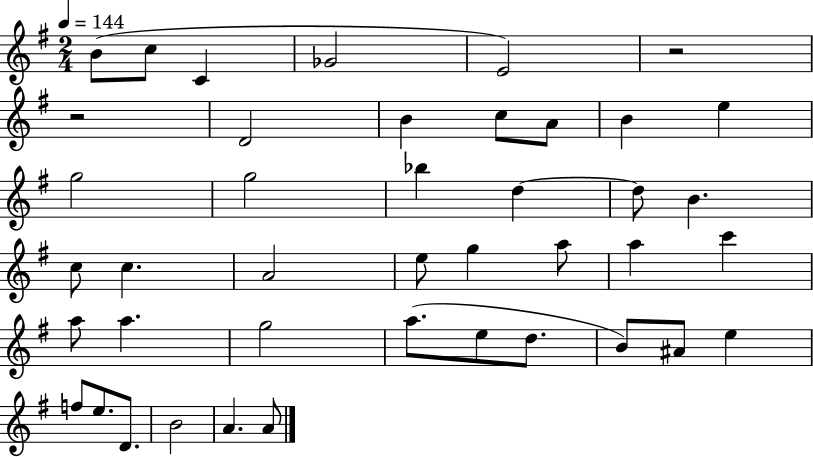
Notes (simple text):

B4/e C5/e C4/q Gb4/h E4/h R/h R/h D4/h B4/q C5/e A4/e B4/q E5/q G5/h G5/h Bb5/q D5/q D5/e B4/q. C5/e C5/q. A4/h E5/e G5/q A5/e A5/q C6/q A5/e A5/q. G5/h A5/e. E5/e D5/e. B4/e A#4/e E5/q F5/e E5/e. D4/e. B4/h A4/q. A4/e